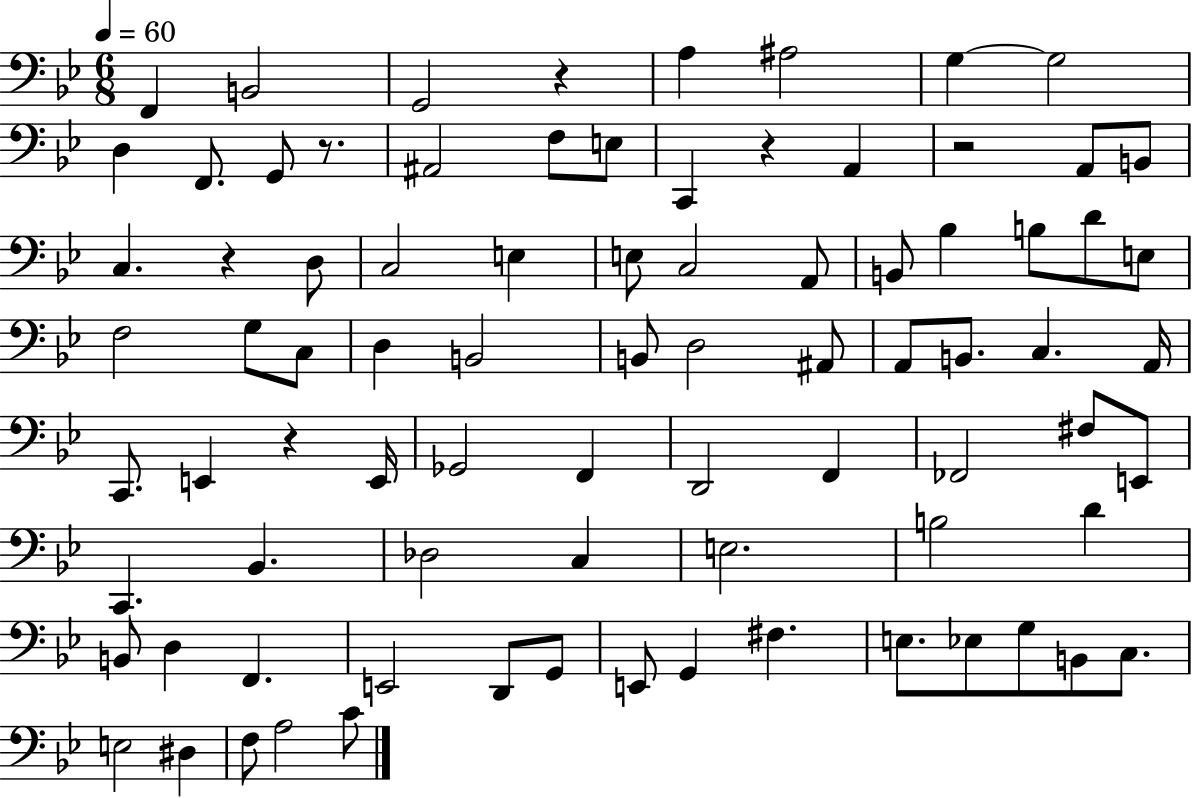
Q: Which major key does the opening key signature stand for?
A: Bb major